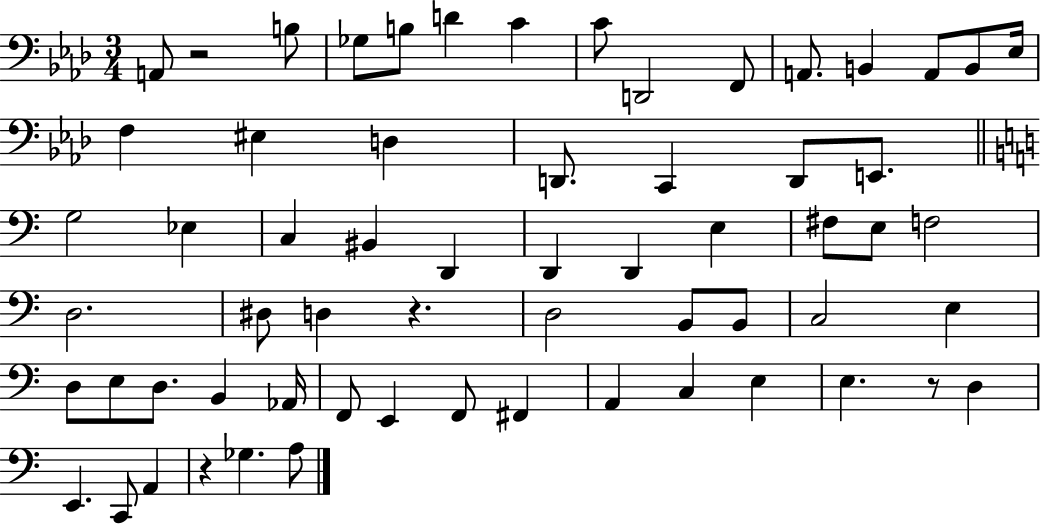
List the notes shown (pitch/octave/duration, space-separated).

A2/e R/h B3/e Gb3/e B3/e D4/q C4/q C4/e D2/h F2/e A2/e. B2/q A2/e B2/e Eb3/s F3/q E#3/q D3/q D2/e. C2/q D2/e E2/e. G3/h Eb3/q C3/q B#2/q D2/q D2/q D2/q E3/q F#3/e E3/e F3/h D3/h. D#3/e D3/q R/q. D3/h B2/e B2/e C3/h E3/q D3/e E3/e D3/e. B2/q Ab2/s F2/e E2/q F2/e F#2/q A2/q C3/q E3/q E3/q. R/e D3/q E2/q. C2/e A2/q R/q Gb3/q. A3/e